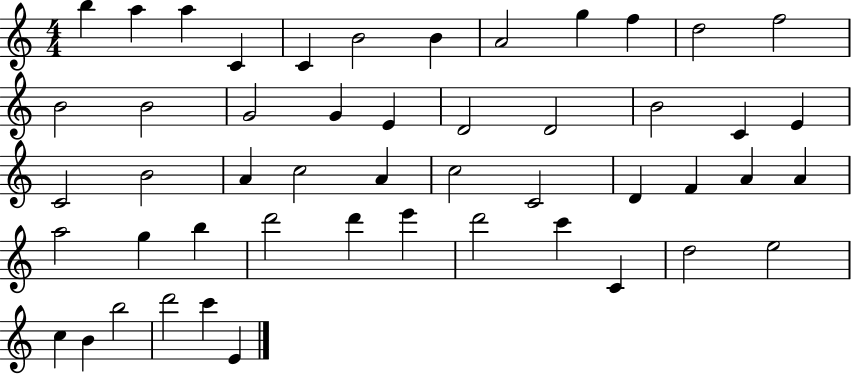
X:1
T:
M:4/4
L:1/8
K:C
b2 a2 a2 C2 | C2 B4 B2 | A4 g2 f2 | d4 f4 |
B4 B4 | G4 G2 E2 | D4 D4 | B4 C2 E2 |
C4 B4 | A2 c4 A2 | c4 C4 | D2 F2 A2 A2 |
a4 g2 b2 | d'4 d'2 e'2 | d'4 c'2 C2 | d4 e4 |
c2 B2 b4 | d'4 c'2 E2 |]